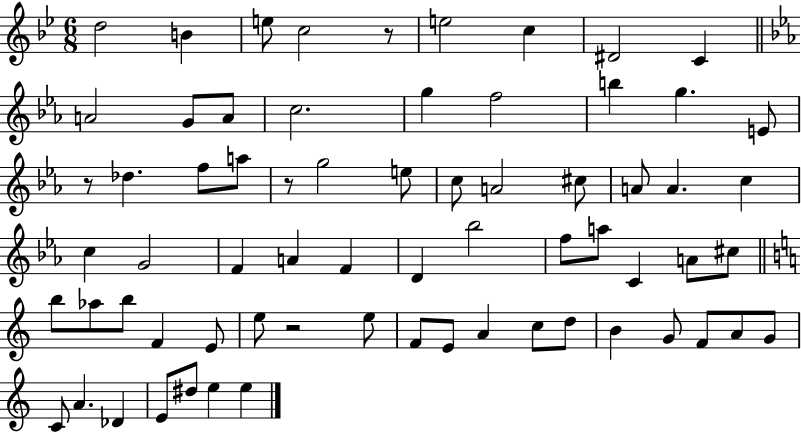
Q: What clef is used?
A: treble